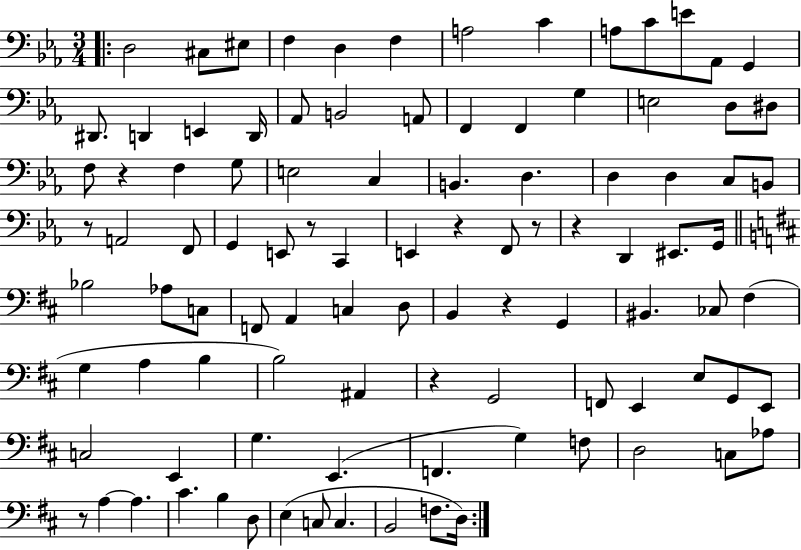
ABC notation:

X:1
T:
M:3/4
L:1/8
K:Eb clef=bass
|: D,4 ^C, ^E, | F,2 D,2 F,2 | =A,4 C2 | =A, C =E _A,, G,,2 |
^D,,3/2 =D,,2 =E,,2 =D,,/2 | A,, =B,,4 =A,, | F,,2 F,,2 G,2 | =E,4 D, ^D, |
F, z2 F,2 G, | =E,4 C,2 | =B,,3 D,3 | D,2 D,2 C, =B,, |
z =A,,4 F,, | G,,2 =E,, z C,,2 | =E,,2 z2 F,, z | z2 D,,2 ^E,,3/2 G,,/2 ||
K:Bm clef=bass
_B,4 _A, =C, | =F,, A,,2 =C,2 D, | B,,2 z2 G,,2 | ^B,,3 _C, (F,2 |
G,2 A,2 B,2 | B,4) ^A,,2 | z2 G,,4 | =F,, E,,2 E, G,, E,, |
=C,4 E,,2 | G,3 (E,,3 | =F,,3 G,2) =F, | D,4 =C, _A, |
z A,2- A,3 | C3 B,2 D, | (E,2 =C, =C,3 | B,,4 =F,3/2 D,/2) :|